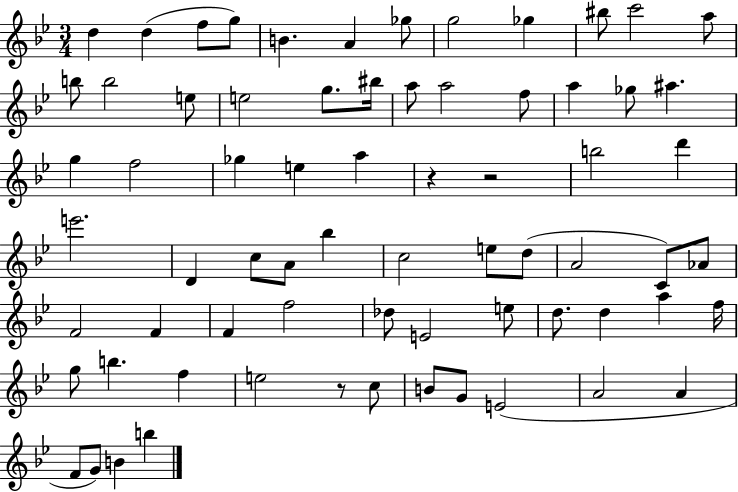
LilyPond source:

{
  \clef treble
  \numericTimeSignature
  \time 3/4
  \key bes \major
  d''4 d''4( f''8 g''8) | b'4. a'4 ges''8 | g''2 ges''4 | bis''8 c'''2 a''8 | \break b''8 b''2 e''8 | e''2 g''8. bis''16 | a''8 a''2 f''8 | a''4 ges''8 ais''4. | \break g''4 f''2 | ges''4 e''4 a''4 | r4 r2 | b''2 d'''4 | \break e'''2. | d'4 c''8 a'8 bes''4 | c''2 e''8 d''8( | a'2 c'8) aes'8 | \break f'2 f'4 | f'4 f''2 | des''8 e'2 e''8 | d''8. d''4 a''4 f''16 | \break g''8 b''4. f''4 | e''2 r8 c''8 | b'8 g'8 e'2( | a'2 a'4 | \break f'8 g'8) b'4 b''4 | \bar "|."
}